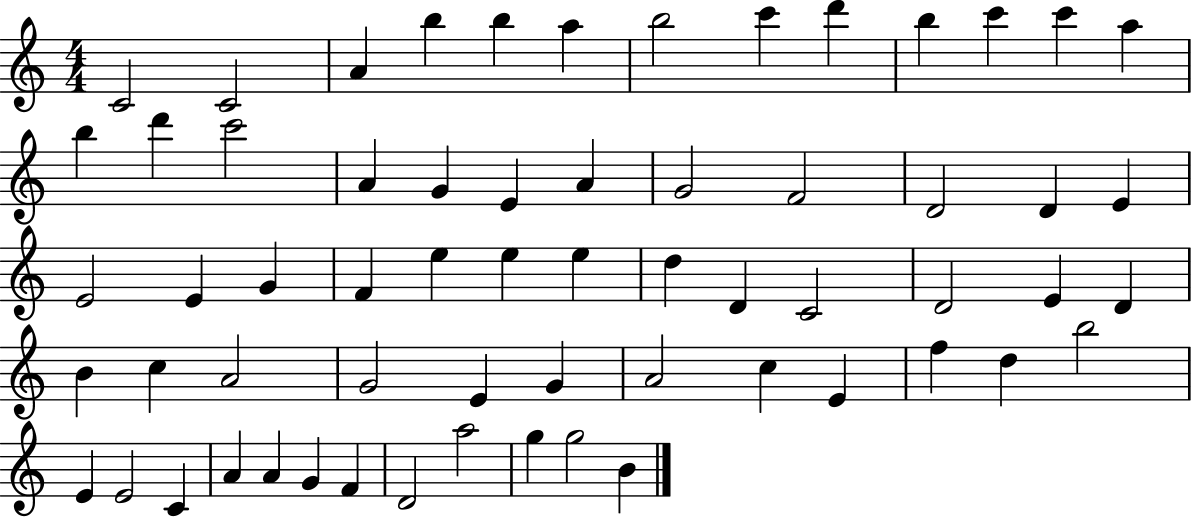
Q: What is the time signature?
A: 4/4